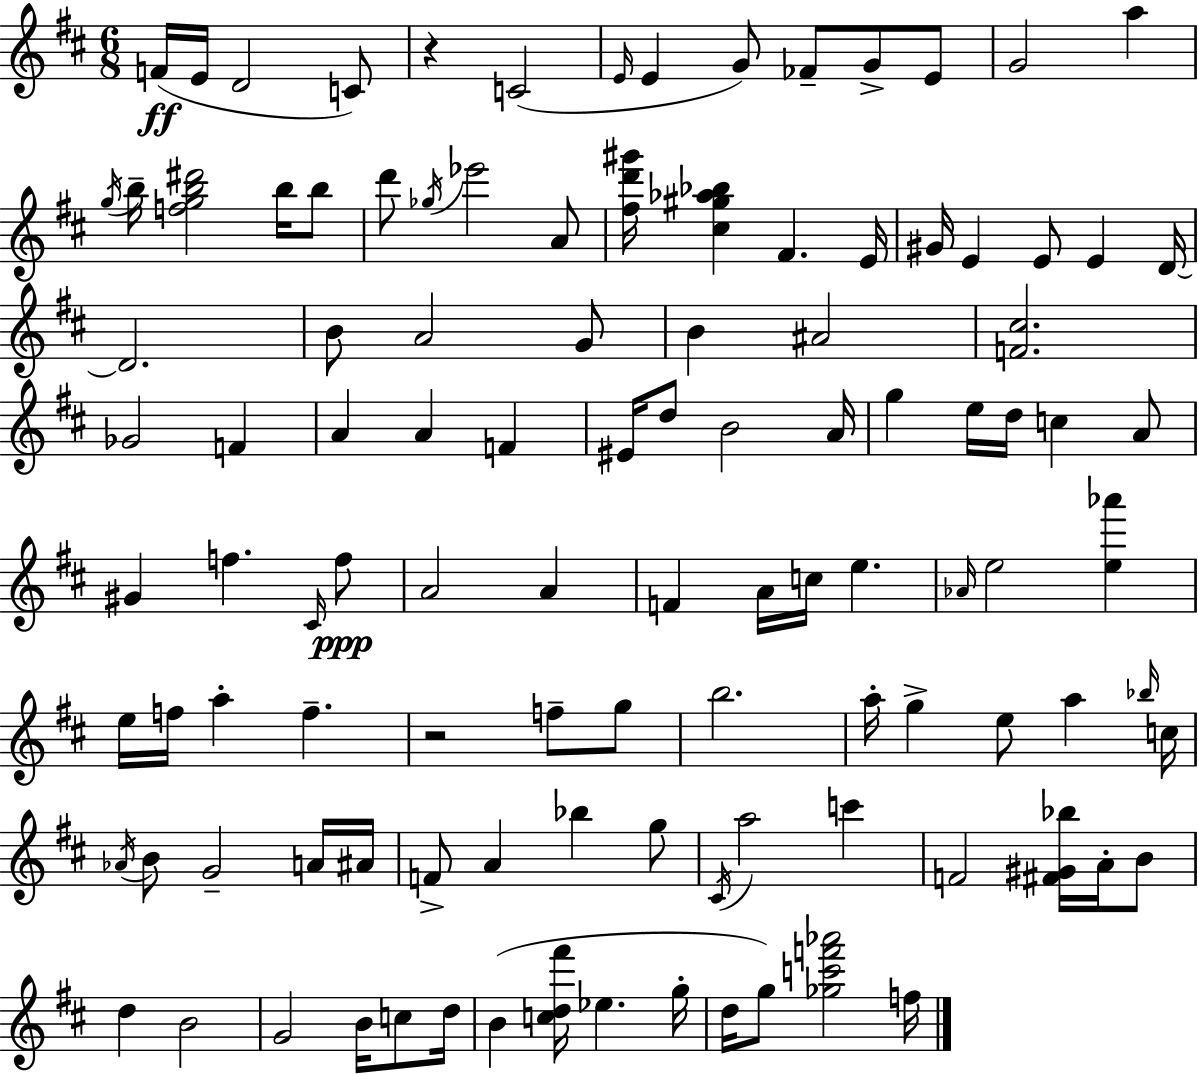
{
  \clef treble
  \numericTimeSignature
  \time 6/8
  \key d \major
  f'16(\ff e'16 d'2 c'8) | r4 c'2( | \grace { e'16 } e'4 g'8) fes'8-- g'8-> e'8 | g'2 a''4 | \break \acciaccatura { g''16 } b''16-- <f'' g'' b'' dis'''>2 b''16 b''8 | d'''8 \acciaccatura { ges''16 } ees'''2 a'8 | <fis'' d''' gis'''>16 <cis'' gis'' aes'' bes''>4 fis'4. e'16 | gis'16 e'4 e'8 e'4 d'16~ | \break d'2. | b'8 a'2 g'8 | b'4 ais'2 | <f' cis''>2. | \break ges'2 f'4 | a'4 a'4 f'4 | eis'16 d''8 b'2 a'16 | g''4 e''16 d''16 c''4 a'8 | \break gis'4 f''4. \grace { cis'16 }\ppp f''8 | a'2 a'4 | f'4 a'16 c''16 e''4. | \grace { aes'16 } e''2 <e'' aes'''>4 | \break e''16 f''16 a''4-. f''4.-- | r2 f''8-- g''8 | b''2. | a''16-. g''4-> e''8 a''4 \grace { bes''16 } c''16 | \break \acciaccatura { aes'16 } b'8 g'2-- a'16 ais'16 | f'8-> a'4 bes''4 g''8 | \acciaccatura { cis'16 } a''2 c'''4 | f'2 <fis' gis' bes''>16 a'16-. b'8 | \break d''4 b'2 | g'2 b'16 c''8 d''16 | b'4( <c'' d'' fis'''>16 ees''4. g''16-. | d''16 g''8) <ges'' c''' f''' aes'''>2 f''16 | \break \bar "|."
}